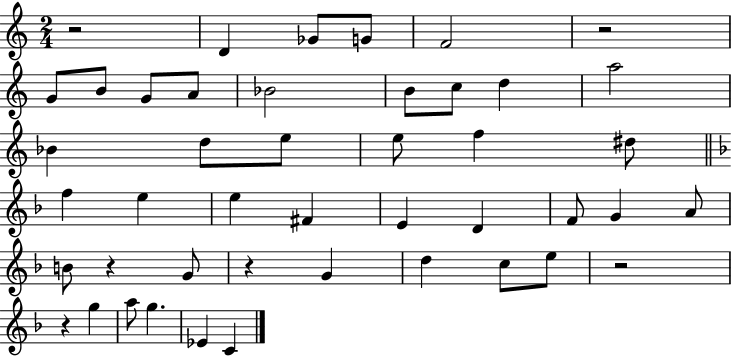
X:1
T:
M:2/4
L:1/8
K:C
z4 | D2 _G =G | F4 | z4 |
G B G A | _B4 | B c d2 | a4 |
_B2 d e | e f2 ^d ||
K:Dm
f2 e2 | e2 ^F2 | E2 D2 | F G2 A |
=B z2 G | z2 G2 | d2 c e | z4 |
z2 g2 | a g3 | _E2 C2 |]